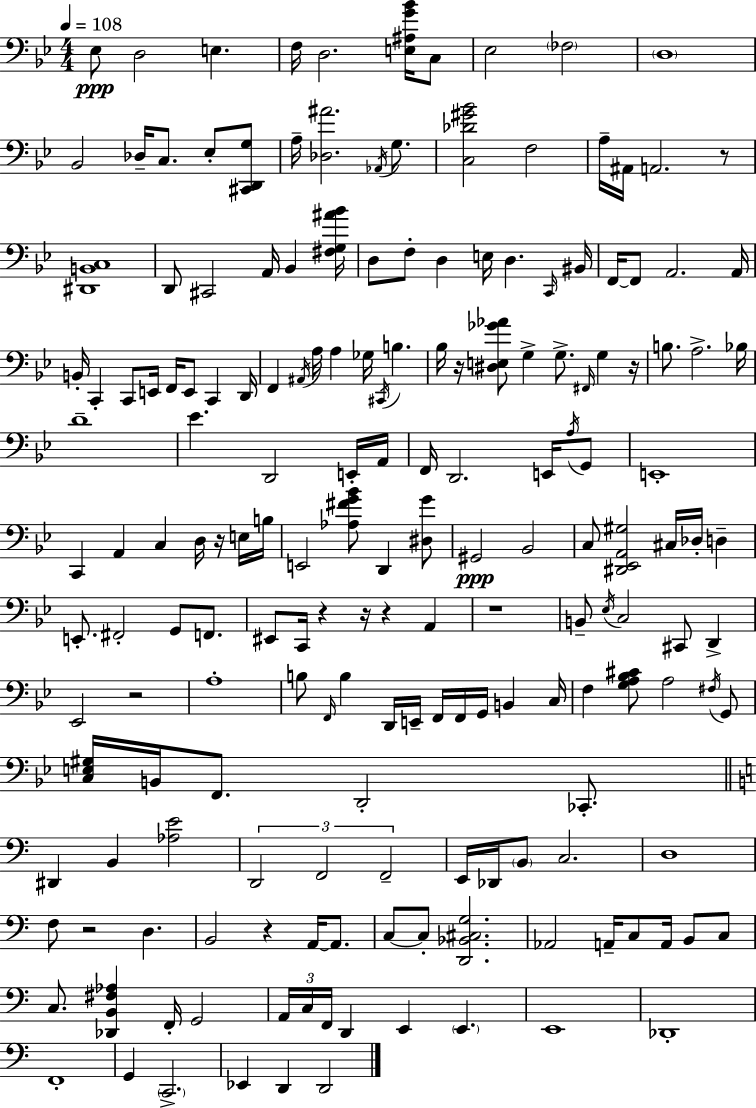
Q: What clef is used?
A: bass